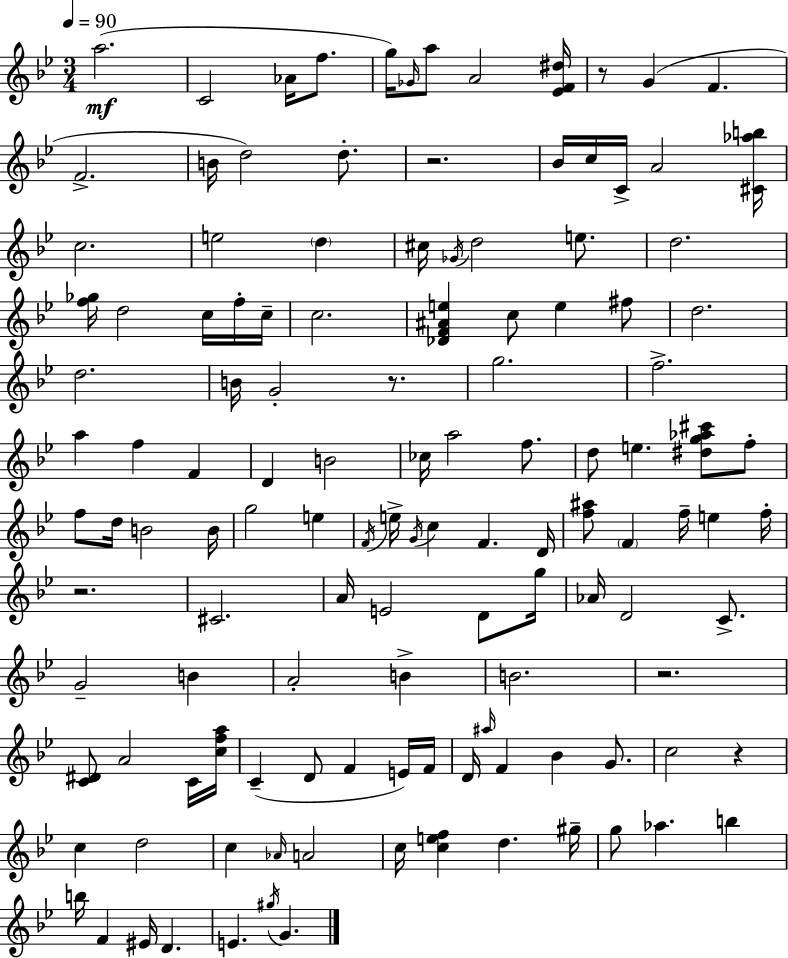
X:1
T:
M:3/4
L:1/8
Q:1/4=90
K:Gm
(!mf!a6 | C4 _A/2 f3/2 | g/2) {_G/2} a A4 [EF^d]/2 | z (G2 F3 |
!accent!F6 | =B/2 d4) .d3/2 | z6 | B/2 c/2 !accent!C/2 A4 [^C_a=b]/2 |
c6 | =e4 d2 | ^c/2 {/_G/2} d4 =e3/2 | d6 |
[f_g]/2 d4 c/2 .f/2 !tenuto!c/2 | c6 | [_DF^A=e]2 c =e2 ^f | d6 |
d6 | =B/2 .G4 z3/2 | g6 | !accent!f6 |
a2 f2 F2 | D2 =B4 | _c/2 a4 f3/2 | d =e3 [^dg_a^c'] .f |
f d/2 =B4 =B/2 | g4 =e2 | {/F/2} !accent!=e/2 {/G/2} c2 F3 D/2 | [f^a] F2 !tenuto!f/2 =e2 .f/2 |
z6 | ^C6 | A/2 =E4 D g/2 | _A/2 D4 !accent!C3/2 |
!tenuto!G4 =B2 | .A4 !accent!=B2 | =B6 | z6 |
[C^D] A4 C/2 [cfa]/2 | (!tenuto!C2 D F2 =E/2) F/2 | D/2 {^a/2} F2 B2 G3/2 | c4 z2 |
c2 d4 | c2 {_A/2} =A4 | c/2 [c=ef]2 d3 !tenuto!^g/2 | g _a3 =b2 |
=b/2 F2 ^E/2 D3 | =E3 {/^g/2} =G3 |]